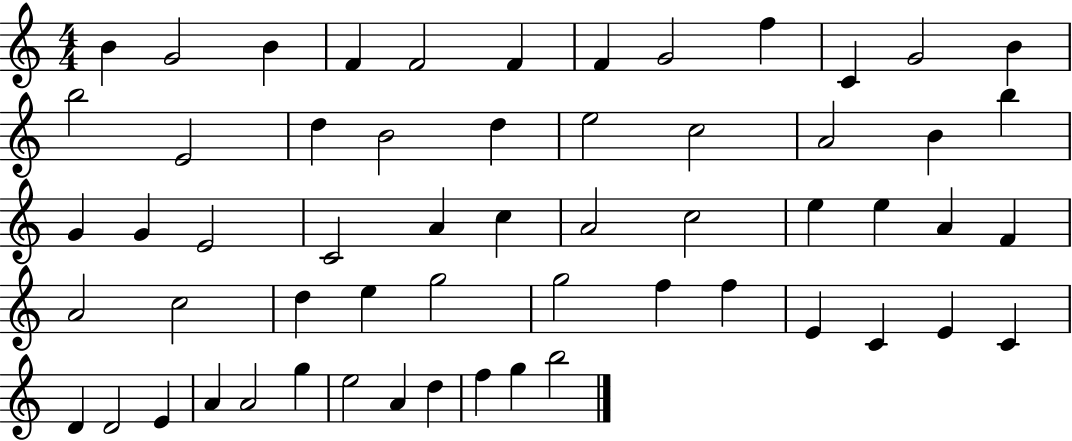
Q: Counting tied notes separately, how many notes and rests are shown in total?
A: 58